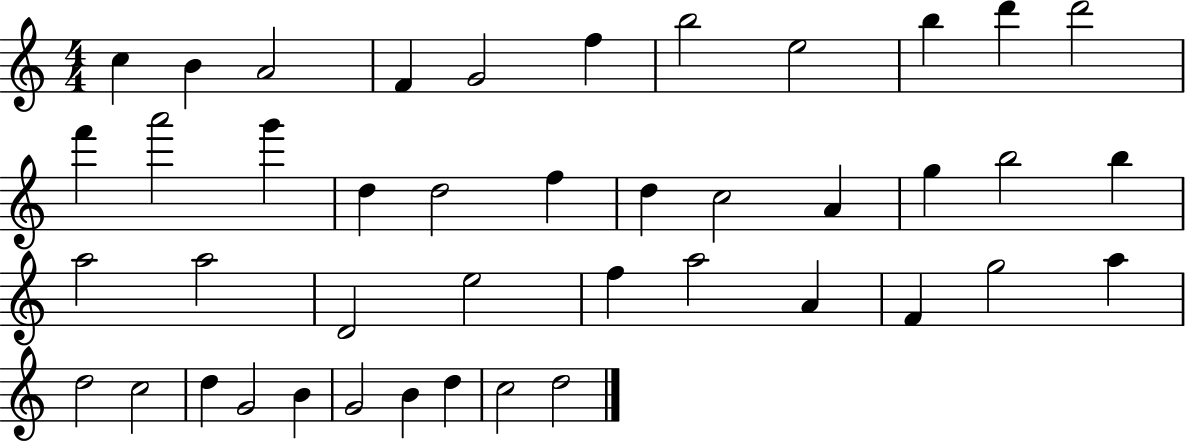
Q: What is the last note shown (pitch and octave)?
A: D5